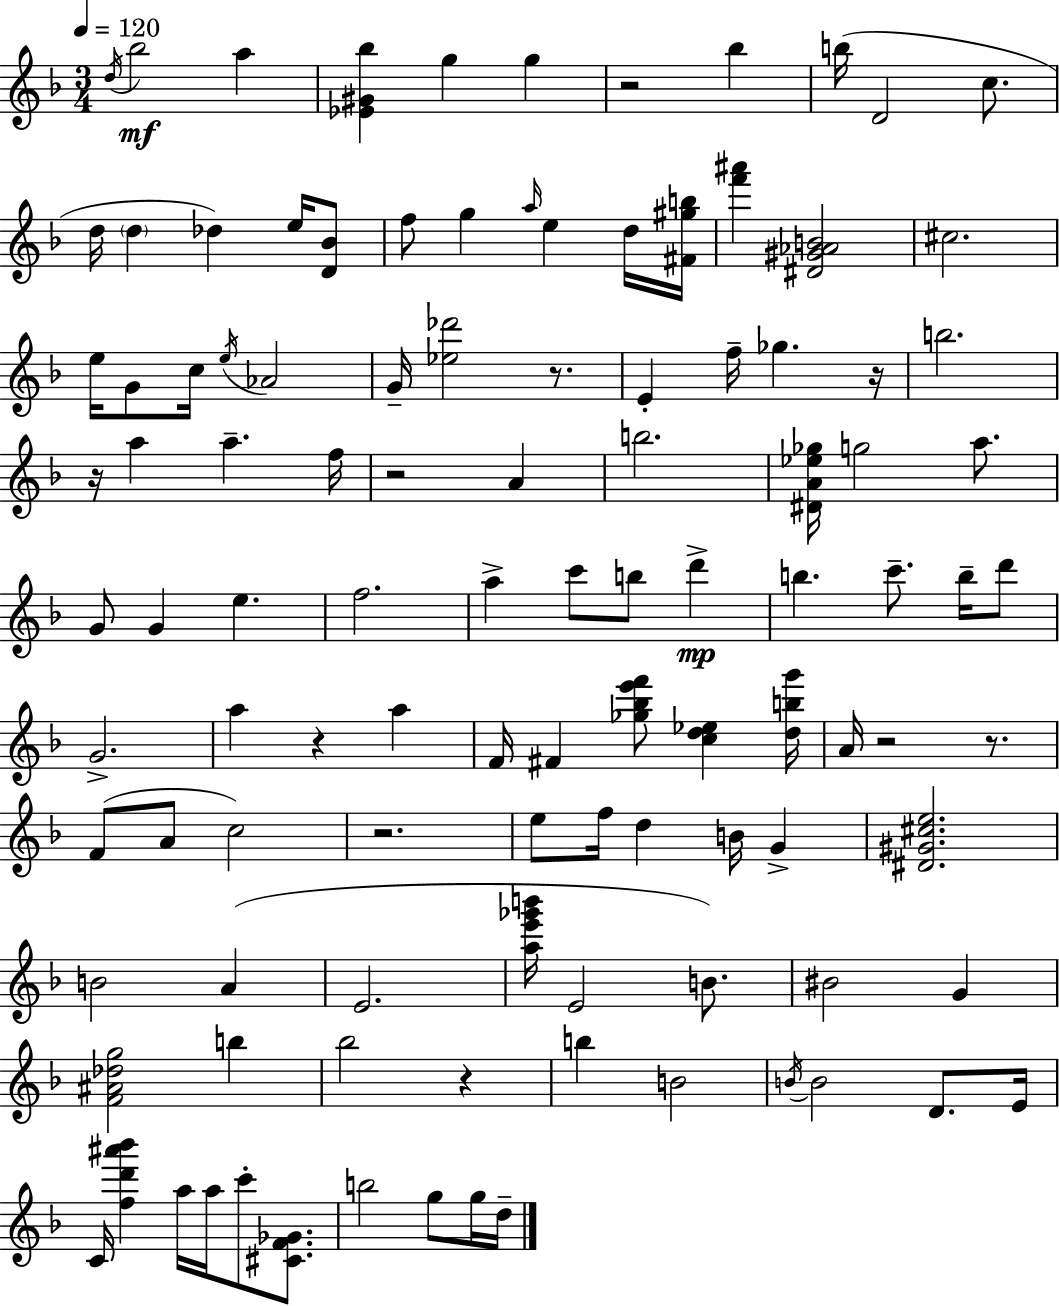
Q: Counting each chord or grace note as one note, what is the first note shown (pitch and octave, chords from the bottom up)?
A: D5